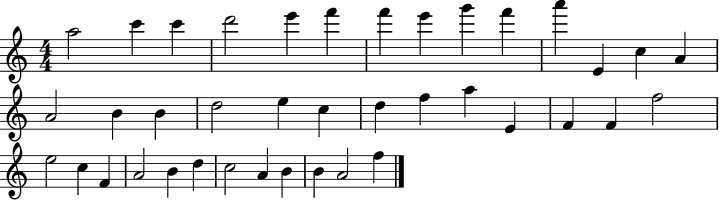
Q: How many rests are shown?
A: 0